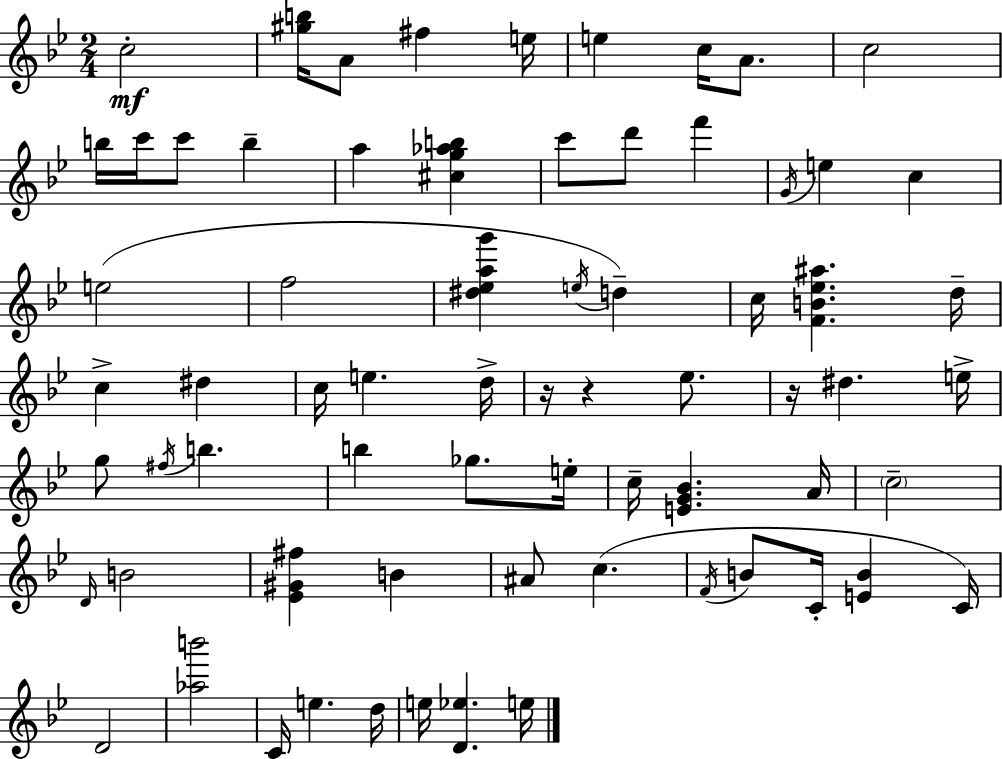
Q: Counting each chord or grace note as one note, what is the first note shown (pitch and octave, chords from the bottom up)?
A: C5